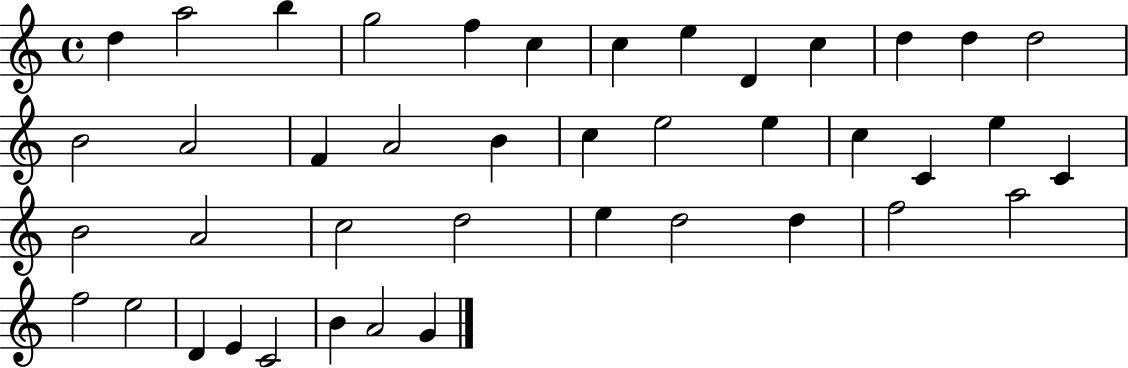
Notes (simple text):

D5/q A5/h B5/q G5/h F5/q C5/q C5/q E5/q D4/q C5/q D5/q D5/q D5/h B4/h A4/h F4/q A4/h B4/q C5/q E5/h E5/q C5/q C4/q E5/q C4/q B4/h A4/h C5/h D5/h E5/q D5/h D5/q F5/h A5/h F5/h E5/h D4/q E4/q C4/h B4/q A4/h G4/q